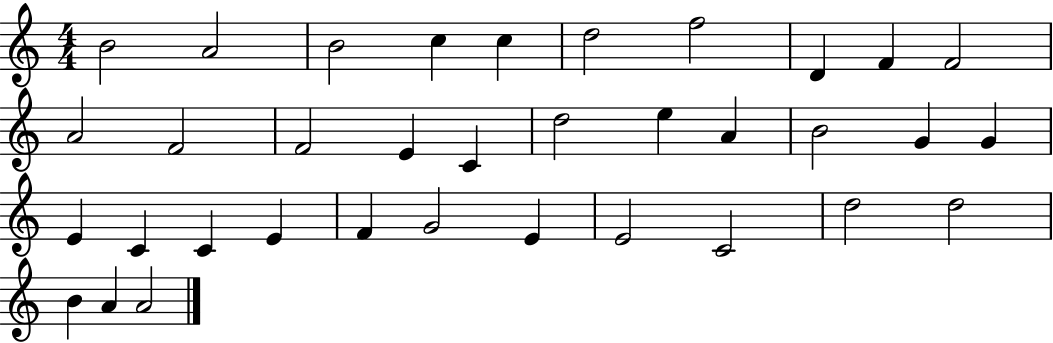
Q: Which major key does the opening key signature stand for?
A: C major